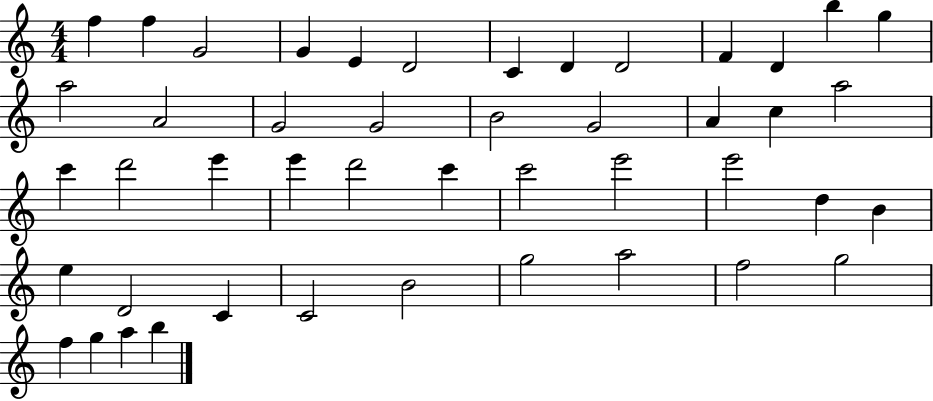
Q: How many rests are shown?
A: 0